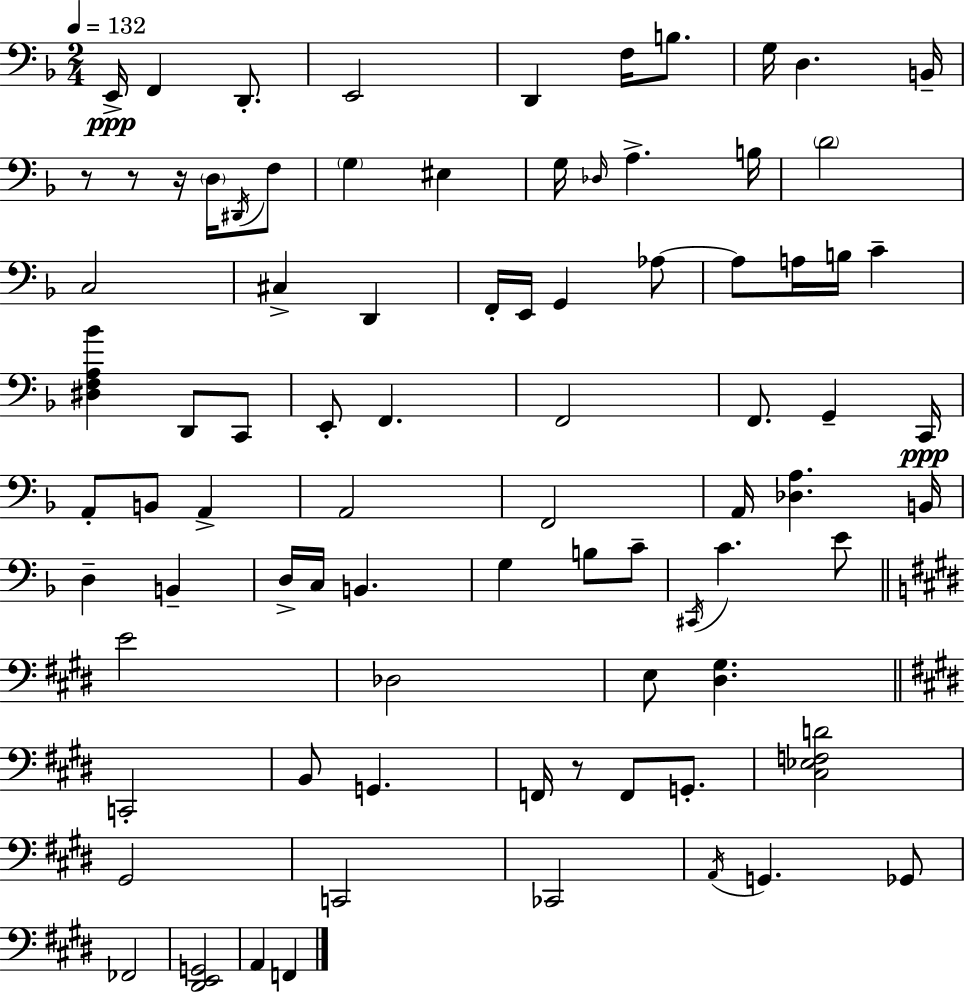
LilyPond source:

{
  \clef bass
  \numericTimeSignature
  \time 2/4
  \key d \minor
  \tempo 4 = 132
  e,16->\ppp f,4 d,8.-. | e,2 | d,4 f16 b8. | g16 d4. b,16-- | \break r8 r8 r16 \parenthesize d16 \acciaccatura { dis,16 } f8 | \parenthesize g4 eis4 | g16 \grace { des16 } a4.-> b16 | \parenthesize d'2 | \break c2 | cis4-> d,4 | f,16-. e,16 g,4 aes8~ | aes8 a16 b16 c'4-- | \break <dis f a bes'>4 d,8 c,8 | e,8-. f,4. | f,2 | f,8. g,4-- c,16\ppp | \break a,8-. b,8 a,4-> | a,2 | f,2 | a,16 <des a>4. b,16 | \break d4-- b,4-- | d16-> c16 b,4. | g4 b8 c'8-- | \acciaccatura { cis,16 } c'4. e'8 | \break \bar "||" \break \key e \major e'2 | des2 | e8 <dis gis>4. | \bar "||" \break \key e \major c,2-. | b,8 g,4. | f,16 r8 f,8 g,8.-. | <cis ees f d'>2 | \break gis,2 | c,2 | ces,2 | \acciaccatura { a,16 } g,4. ges,8 | \break fes,2 | <dis, e, g,>2 | a,4 f,4 | \bar "|."
}